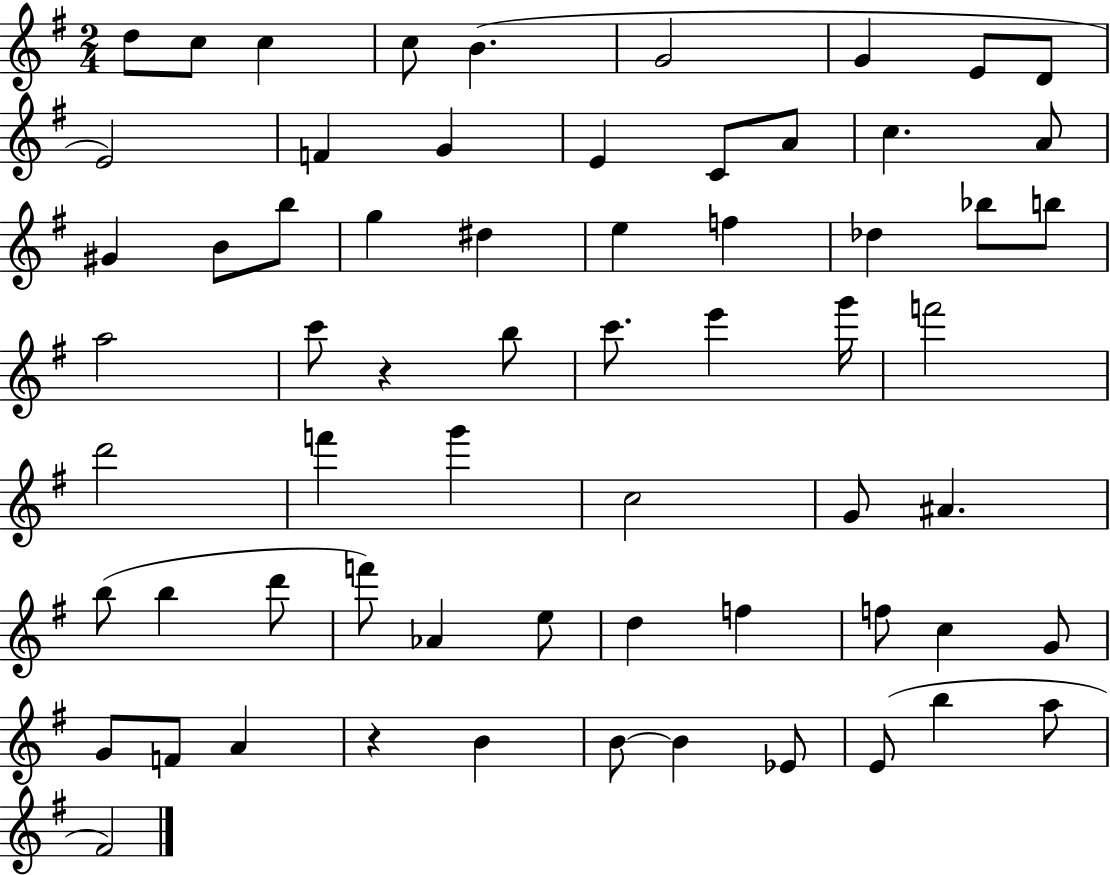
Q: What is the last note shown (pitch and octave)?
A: F#4